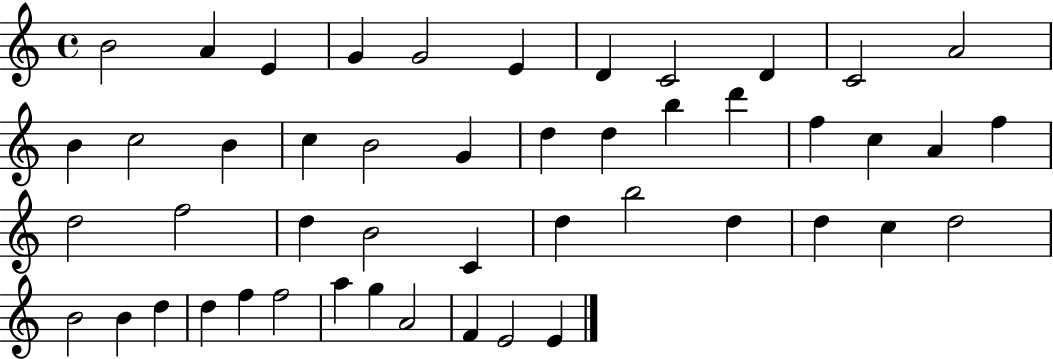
B4/h A4/q E4/q G4/q G4/h E4/q D4/q C4/h D4/q C4/h A4/h B4/q C5/h B4/q C5/q B4/h G4/q D5/q D5/q B5/q D6/q F5/q C5/q A4/q F5/q D5/h F5/h D5/q B4/h C4/q D5/q B5/h D5/q D5/q C5/q D5/h B4/h B4/q D5/q D5/q F5/q F5/h A5/q G5/q A4/h F4/q E4/h E4/q